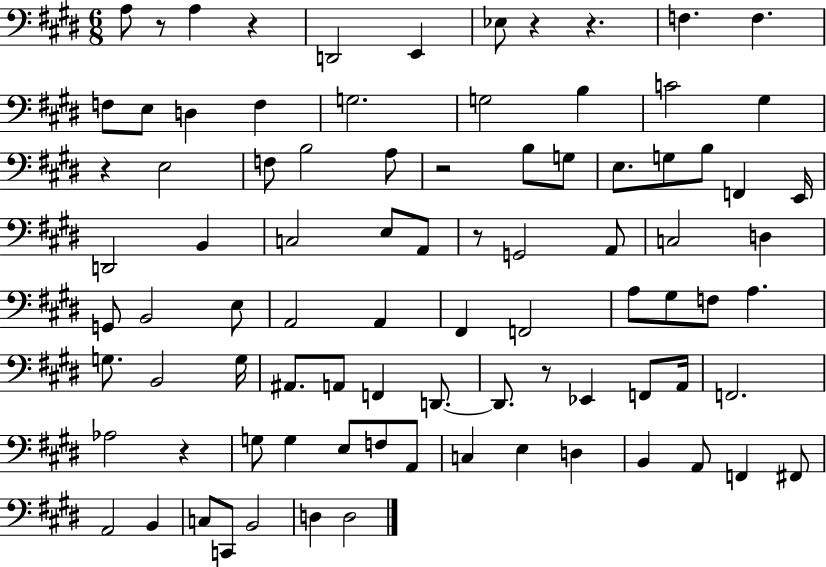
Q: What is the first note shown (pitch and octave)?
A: A3